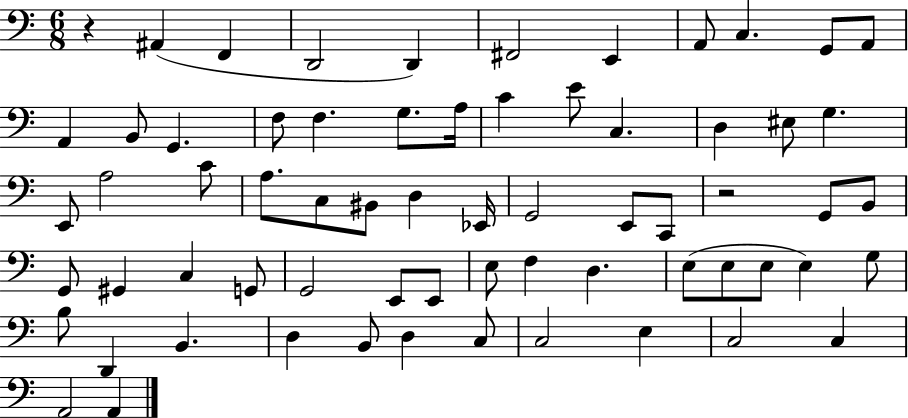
{
  \clef bass
  \numericTimeSignature
  \time 6/8
  \key c \major
  r4 ais,4( f,4 | d,2 d,4) | fis,2 e,4 | a,8 c4. g,8 a,8 | \break a,4 b,8 g,4. | f8 f4. g8. a16 | c'4 e'8 c4. | d4 eis8 g4. | \break e,8 a2 c'8 | a8. c8 bis,8 d4 ees,16 | g,2 e,8 c,8 | r2 g,8 b,8 | \break g,8 gis,4 c4 g,8 | g,2 e,8 e,8 | e8 f4 d4. | e8( e8 e8 e4) g8 | \break b8 d,4 b,4. | d4 b,8 d4 c8 | c2 e4 | c2 c4 | \break a,2 a,4 | \bar "|."
}